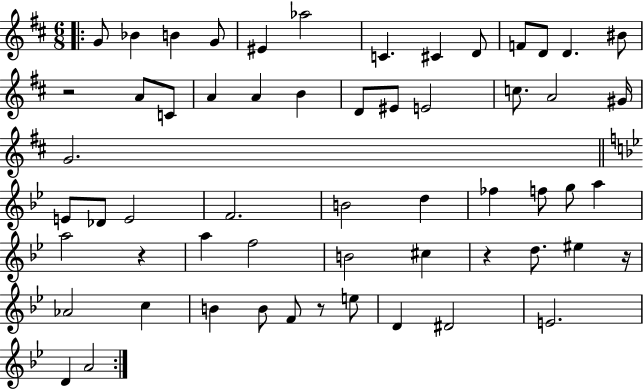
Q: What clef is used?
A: treble